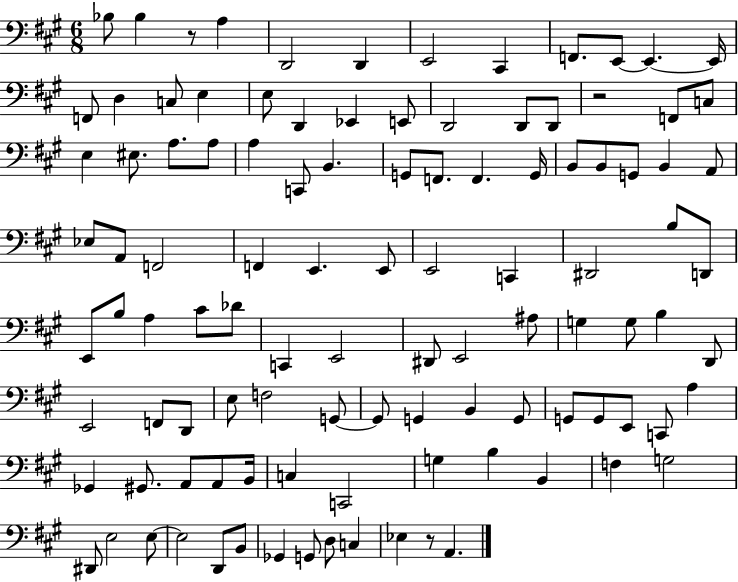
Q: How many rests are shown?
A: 3